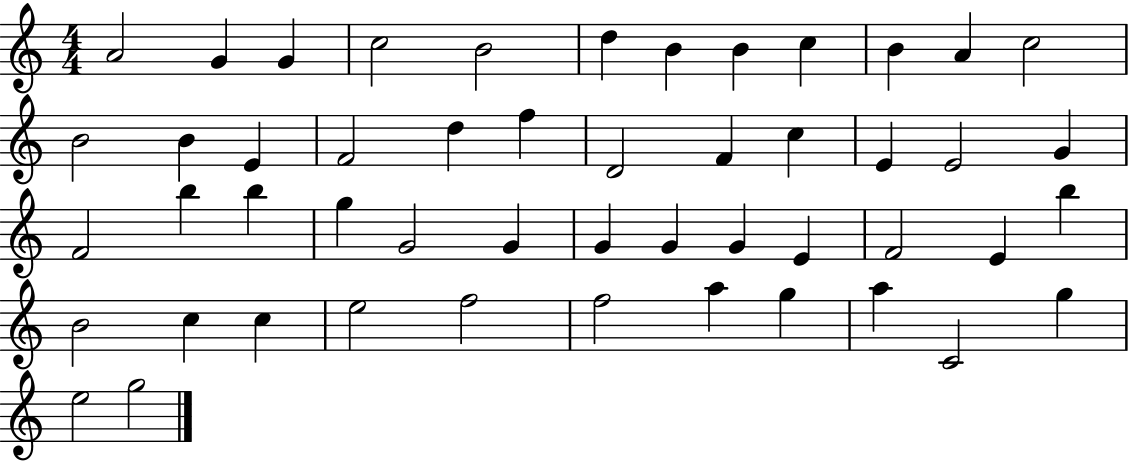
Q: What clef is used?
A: treble